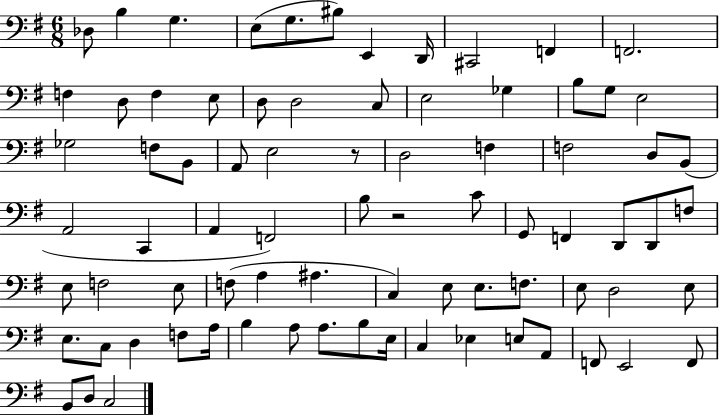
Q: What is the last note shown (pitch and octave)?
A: C3